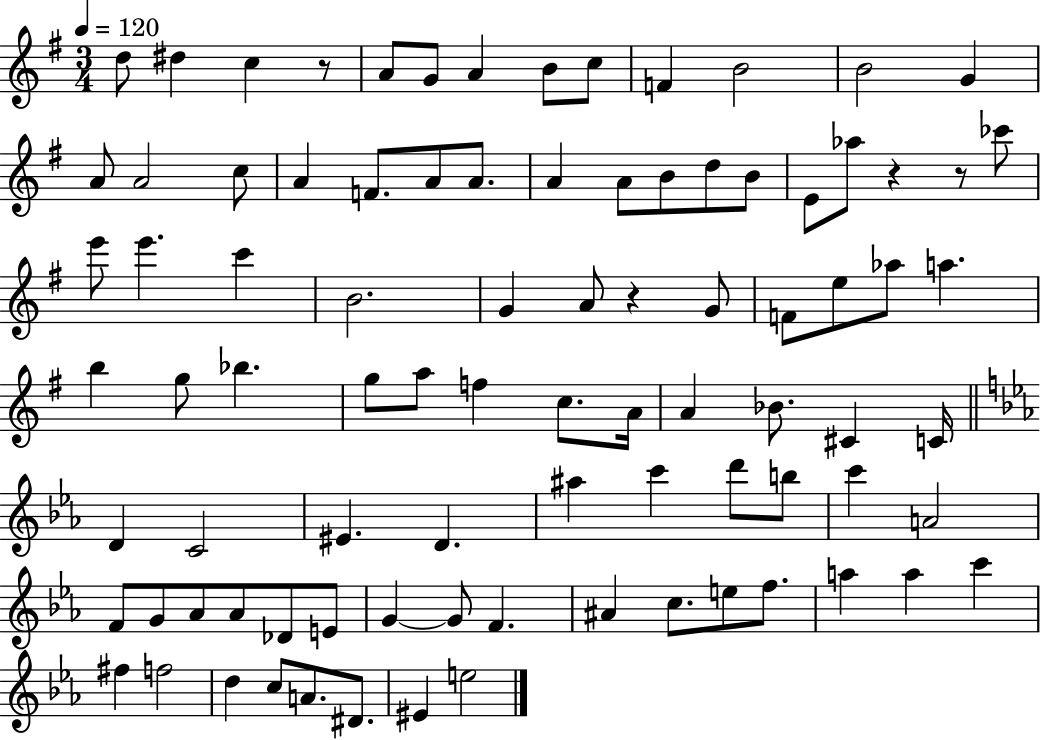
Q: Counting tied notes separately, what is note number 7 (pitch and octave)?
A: B4